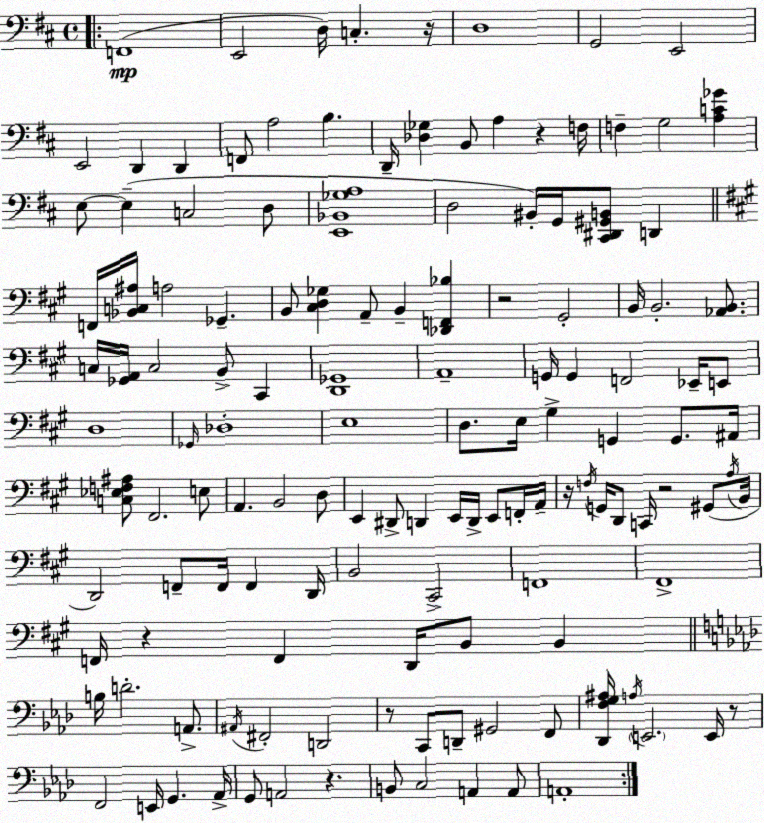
X:1
T:
M:C
L:1/8
K:D clef=bass
|: (!mp!=F,,8 | E,,4 D,/2) .=C,3 z/2 | D,8 | G,,4 E,,4 |
E,,4 D,,2 D,,2 | =F,, A,4 B,3 | !tenuto!D,,/2 [_D,_G,]2 B,, A,2 z2 =F,/2 | !tenuto!=F,2 G,4 [A,=C_G]2 |
E,- (!tenuto!E,2 =C,4 D, | [E,,_B,,_G,A,]8 | D,4 .^B,,/2) G,,/2 [C,,^D,,^G,,=B,,] =D,,2 ||
K:A clef=bass
=F,,/2 [_B,,=C,^A,]/2 =A,4 !tenuto!_G,,3 | B,, [C,D,_G,]2 !tenuto!A,, !tenuto!B,,2 [_D,,=F,,_B,]2 | z4 .G,,4 | B,,/2 .B,,6 [_A,,B,,]3/2 |
=C,/2 [_G,,A,,]/2 =C,4 !accent!B,, ^C,,2 | [D,,_G,,]8 | !tenuto!A,,8 | =G,,/2 =G,,2 =F,,4 !tenuto!_E,,/2 =E,, |
D,8 | {_G,,/2} ._D,8 | E,8 | D,3/2 E,/2 !accent!G,2 =G,,2 =G,,3/2 ^A,,/2 |
[=C,_E,=F,^A,] ^F,,6 =E, | A,,3 B,,4 D, | E,,2 !accent!^D,, =D,,2 E,,/2 !accent!=D,,/2 E,, .=F,,/2 !tenuto!A,,/2 | z/2 {/=F,/2} =G,,/2 D,, =C,,/2 z4 (^G,, {/A,/2} B,,/2 |
D,,4) !tenuto!=F,, =F,,/2 =F,,2 D,,/2 | B,,4 !accent!C,,4 | =F,,8 | !accent!F,,8 |
=F,,/2 z2 =F,,2 D,,/2 B,, B,,2 ||
K:Ab clef=bass
=B,/2 .=D6 !accent!=A,,3/2 | {/^A,,/2} .^F,,4 =D,,4 | z C,, !tenuto!=D,, ^G,,4 F,, | [D,,F,G,^A,]/2 {/=A,/2} =E,,6 =E,,/2 z |
F,,4 =E,,/2 G,,3 !accent!A,,/2 | G,, =A,,4 z3 | =B,, C,4 =A,,2 =A,, | .=A,,8 :|